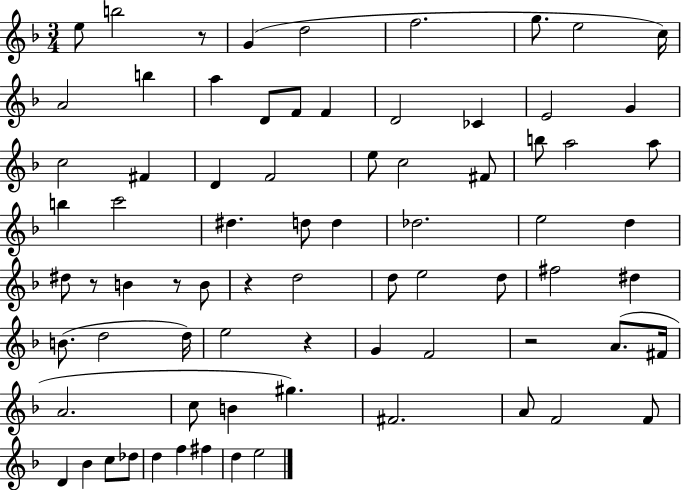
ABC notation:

X:1
T:
M:3/4
L:1/8
K:F
e =b4 z | (G2 d4 | f6 | g3/2 e4 c/2) |
A4 =b2 | a2 D F F2 | D4 _C2 | E4 G2 |
c4 ^F2 | D2 F4 | e c4 ^F | =b a4 a |
=b2 c'4 | ^d3 =d =d2 | _d6 | e4 d2 |
^d z =B2 z =B | z2 d4 | d e4 d | ^f4 ^d2 |
(=B3/2 d4 d/2) | e4 z2 | G2 F4 | z4 (A3/2 ^F/2 |
A6 | c =B2 ^g3) | ^F6 | A F4 F |
D2 B2 c _d | d2 f2 ^f2 | d2 e4 |]